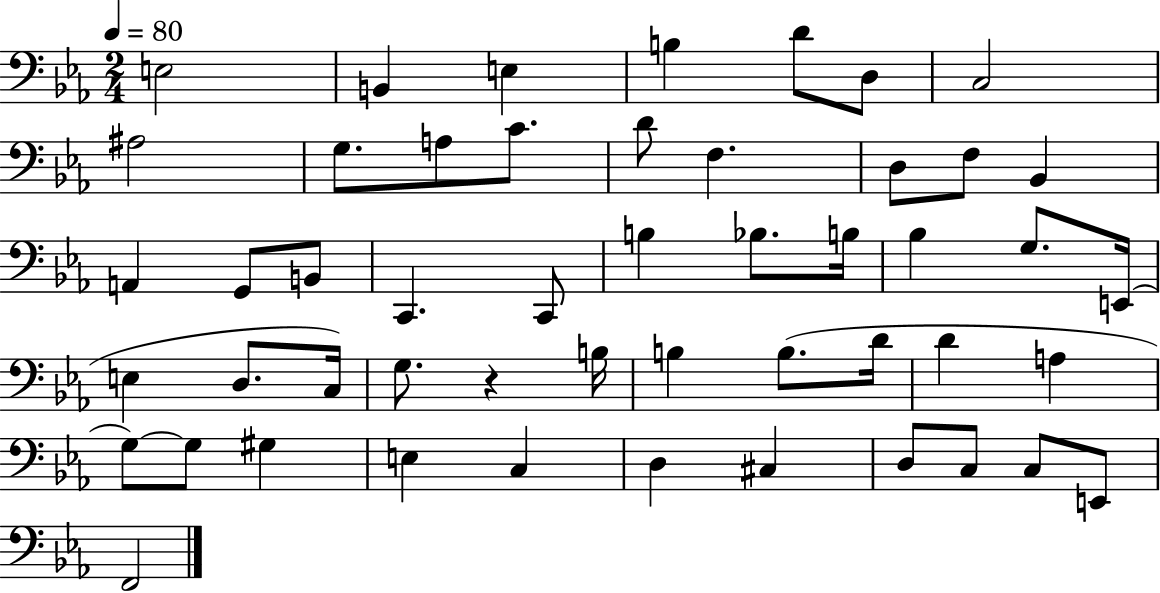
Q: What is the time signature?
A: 2/4